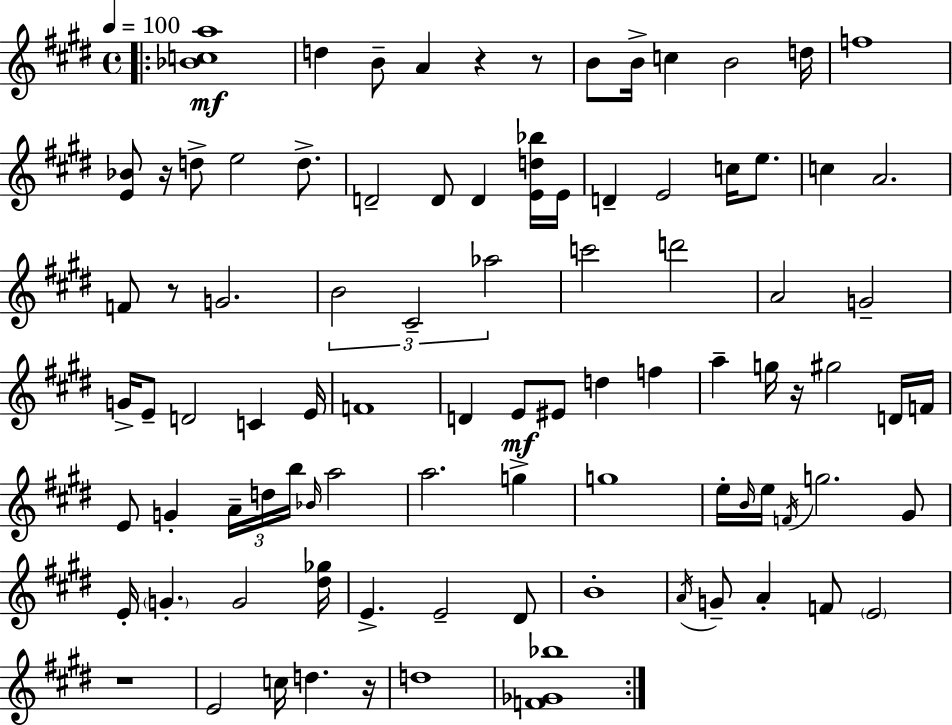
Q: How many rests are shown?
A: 7